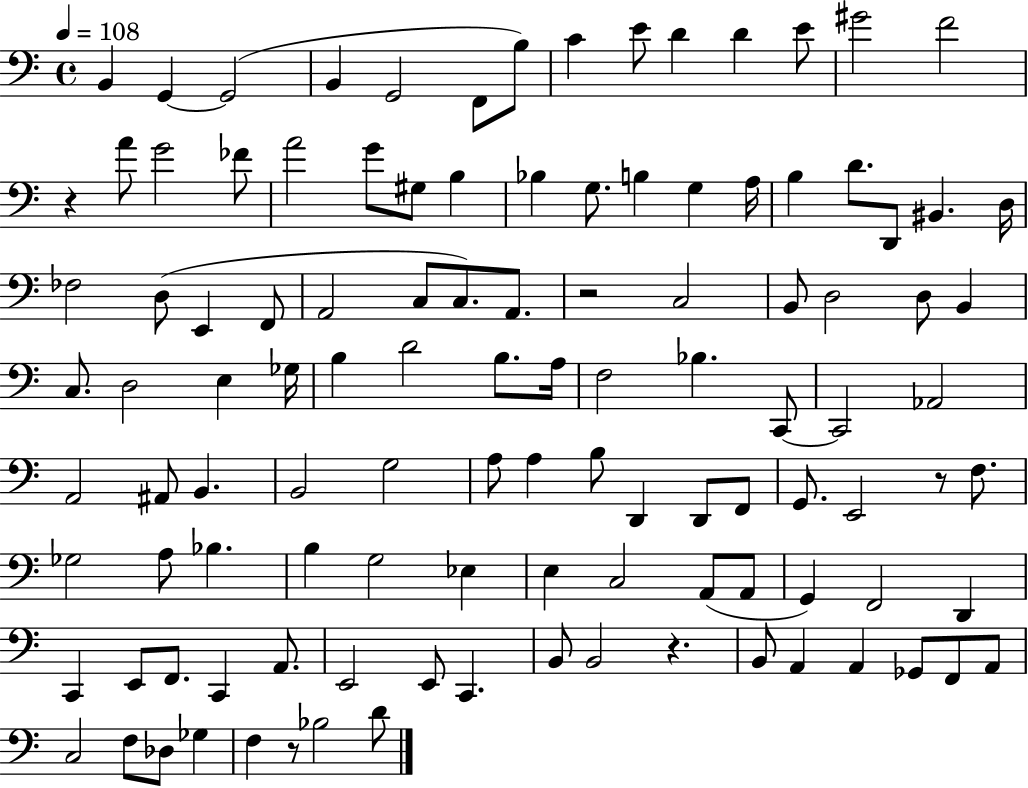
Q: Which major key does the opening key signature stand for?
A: C major